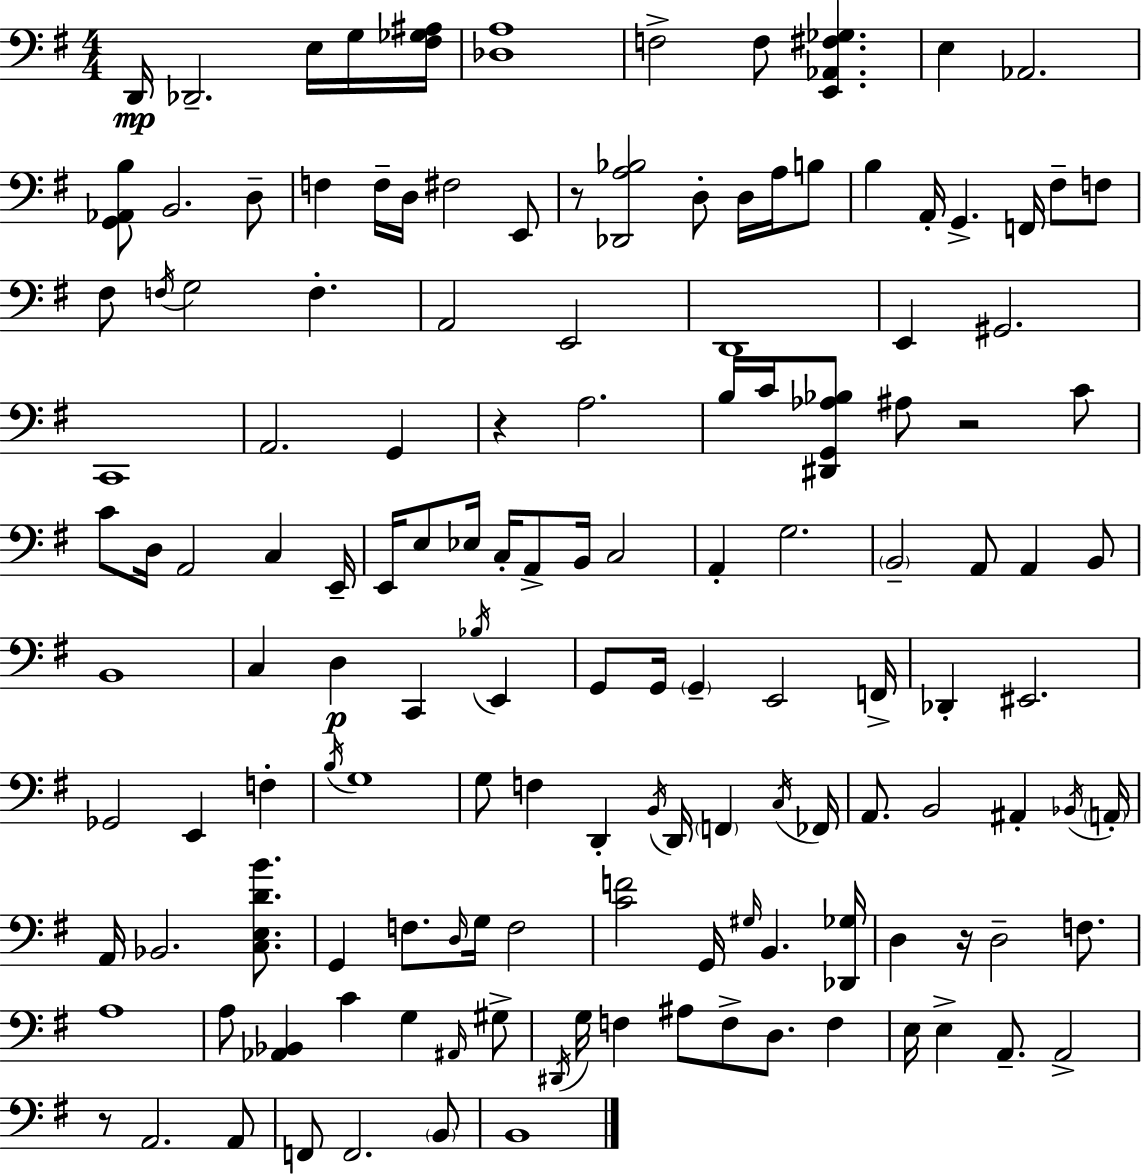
D2/s Db2/h. E3/s G3/s [F#3,Gb3,A#3]/s [Db3,A3]/w F3/h F3/e [E2,Ab2,F#3,Gb3]/q. E3/q Ab2/h. [G2,Ab2,B3]/e B2/h. D3/e F3/q F3/s D3/s F#3/h E2/e R/e [Db2,A3,Bb3]/h D3/e D3/s A3/s B3/e B3/q A2/s G2/q. F2/s F#3/e F3/e F#3/e {F3/s} G3/h F3/q. A2/h E2/h D2/w E2/q G#2/h. C2/w A2/h. G2/q R/q A3/h. B3/s C4/s [D#2,G2,Ab3,Bb3]/e A#3/e R/h C4/e C4/e D3/s A2/h C3/q E2/s E2/s E3/e Eb3/s C3/s A2/e B2/s C3/h A2/q G3/h. B2/h A2/e A2/q B2/e B2/w C3/q D3/q C2/q {Bb3/s} E2/q G2/e G2/s G2/q E2/h F2/s Db2/q E#2/h. Gb2/h E2/q F3/q {B3/s} G3/w G3/e F3/q D2/q {B2/s} D2/s F2/q {C3/s} Fb2/s A2/e. B2/h A#2/q {Bb2/s} A2/s A2/s Bb2/h. [C3,E3,D4,B4]/e. G2/q F3/e. {D3/s} G3/s F3/h [C4,F4]/h G2/s {G#3/s} B2/q. [Db2,Gb3]/s D3/q R/s D3/h F3/e. A3/w A3/e [Ab2,Bb2]/q C4/q G3/q {A#2/s} G#3/e {D#2/s} G3/s F3/q A#3/e F3/e D3/e. F3/q E3/s E3/q A2/e. A2/h R/e A2/h. A2/e F2/e F2/h. B2/e B2/w